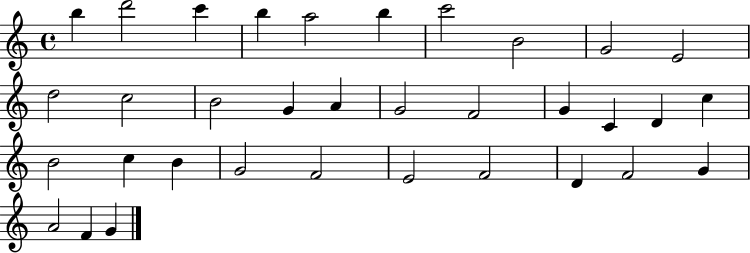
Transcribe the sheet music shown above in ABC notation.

X:1
T:
M:C
L:1/8
K:C
b2 d'4 c'2 | b2 a4 b2 | c'4 B4 | G4 E4 |
d4 c4 | B4 G2 A2 | G4 F4 | G2 C2 D2 c2 |
B4 c2 B2 | G4 F4 | E4 F4 | D2 F4 G2 |
A4 F2 G2 |]